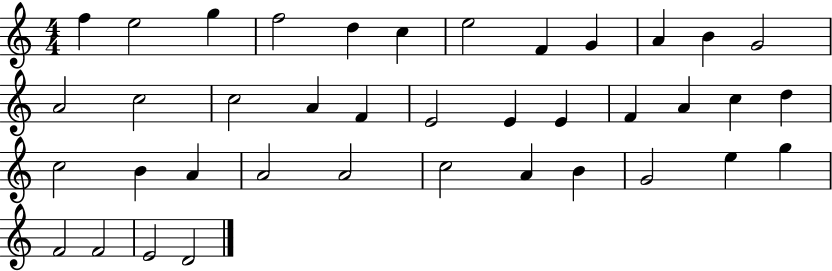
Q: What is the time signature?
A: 4/4